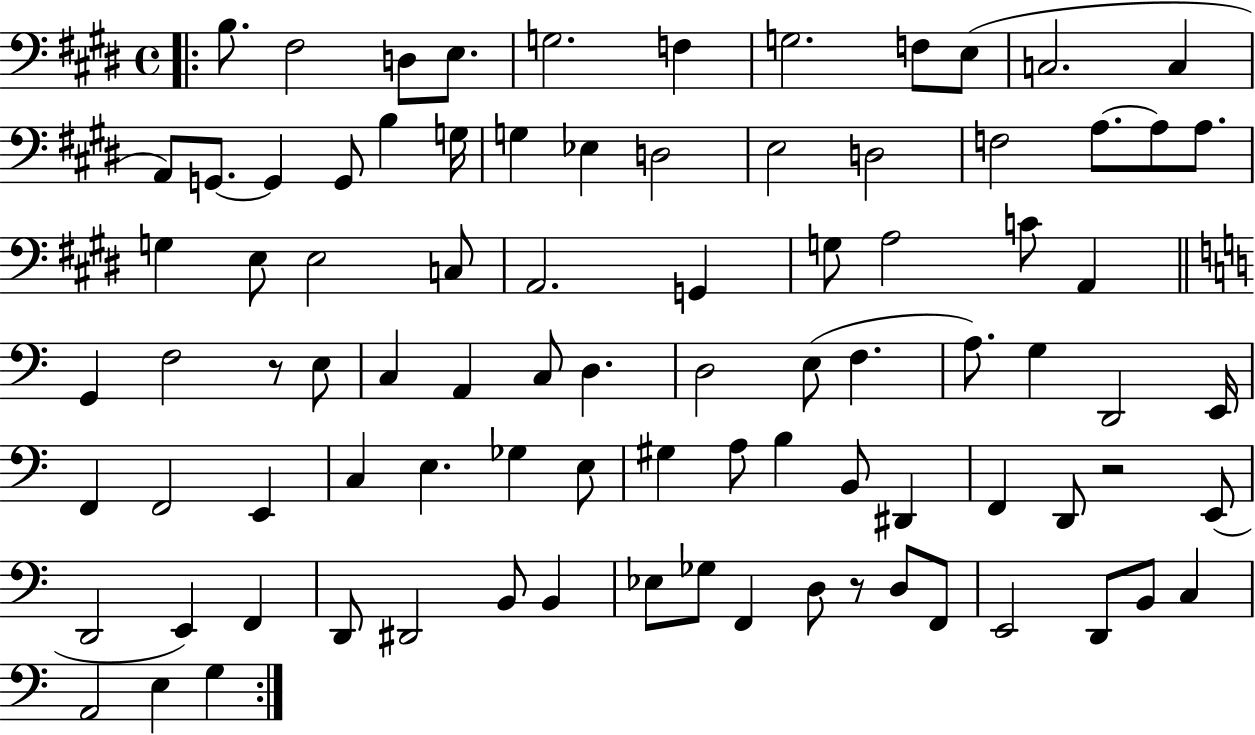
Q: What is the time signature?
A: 4/4